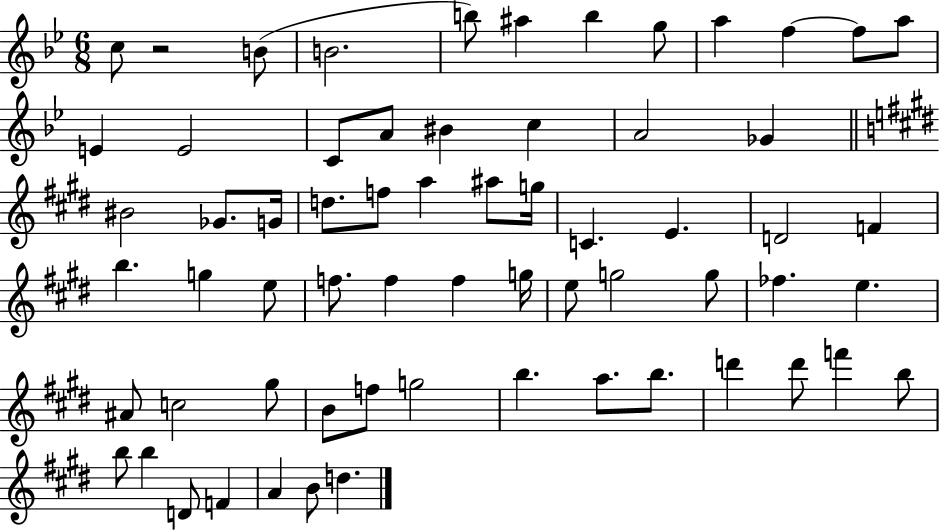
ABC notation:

X:1
T:
M:6/8
L:1/8
K:Bb
c z4 (=B | =B6 | =b) ^a2 =b2 g | a2 f2- f a |
=E2 =E4 | C A ^B2 c2 | A4 _G2 ||
K:E
^B4 _G3/2 =G/2 | =d3/2 =f a2 ^a =g/2 | =C3 E3 | =D4 =F2 |
b3 =g2 e | =f3/2 =f2 =f2 =g/2 | e =g4 =g | _f3 e3 |
^A =c4 g | B =f =g4 | b3 a3/2 b3/2 | =d'2 =d' =f'2 b |
b b2 =D =F2 | A2 B =d3 |]